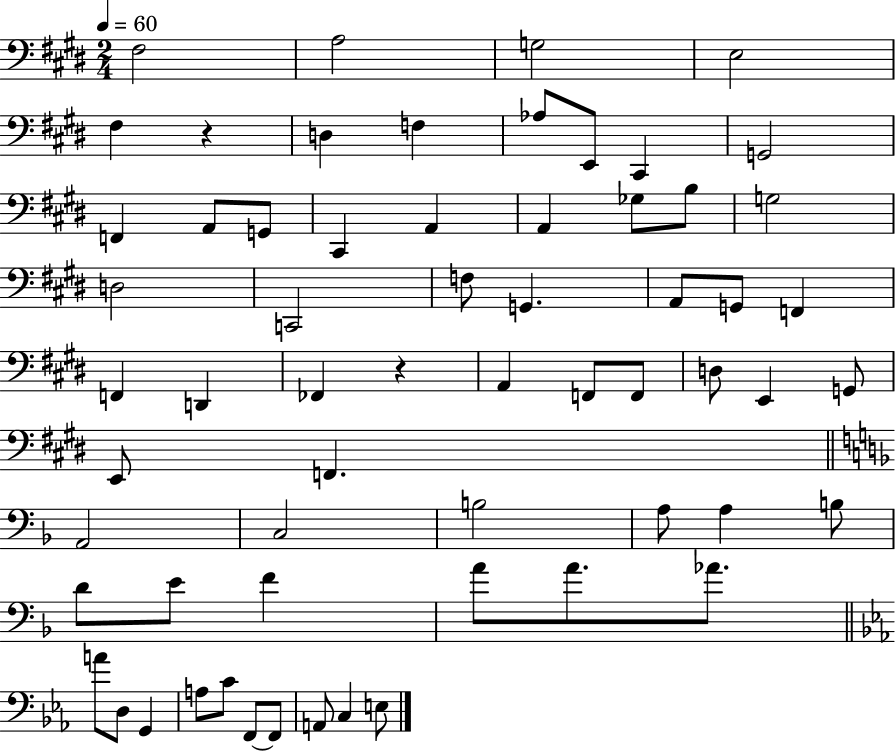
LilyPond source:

{
  \clef bass
  \numericTimeSignature
  \time 2/4
  \key e \major
  \tempo 4 = 60
  fis2 | a2 | g2 | e2 | \break fis4 r4 | d4 f4 | aes8 e,8 cis,4 | g,2 | \break f,4 a,8 g,8 | cis,4 a,4 | a,4 ges8 b8 | g2 | \break d2 | c,2 | f8 g,4. | a,8 g,8 f,4 | \break f,4 d,4 | fes,4 r4 | a,4 f,8 f,8 | d8 e,4 g,8 | \break e,8 f,4. | \bar "||" \break \key f \major a,2 | c2 | b2 | a8 a4 b8 | \break d'8 e'8 f'4 | a'8 a'8. aes'8. | \bar "||" \break \key ees \major a'8 d8 g,4 | a8 c'8 f,8~ f,8 | a,8 c4 e8 | \bar "|."
}